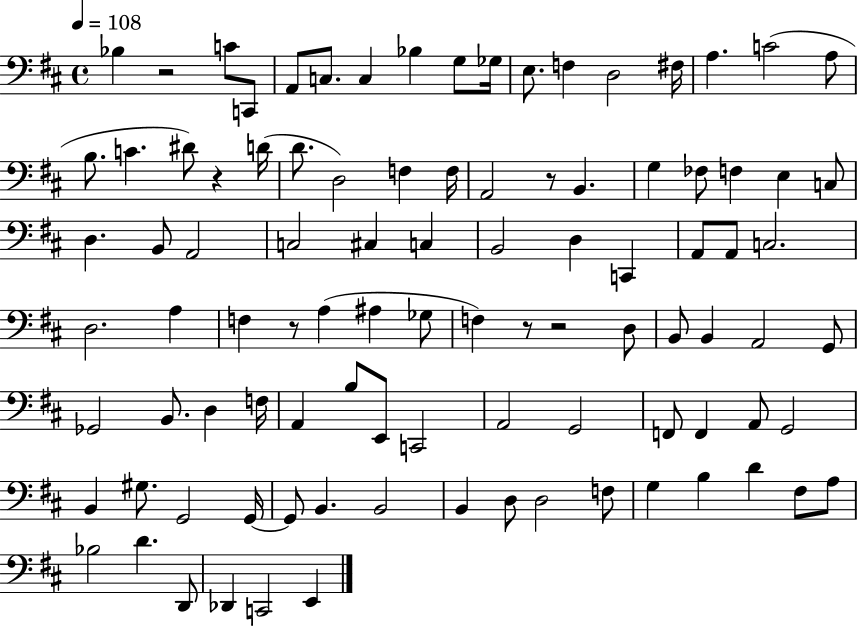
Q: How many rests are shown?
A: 6